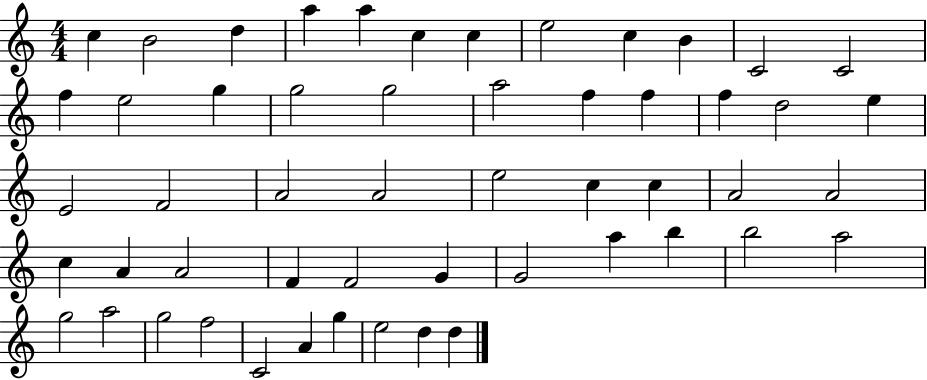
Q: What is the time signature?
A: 4/4